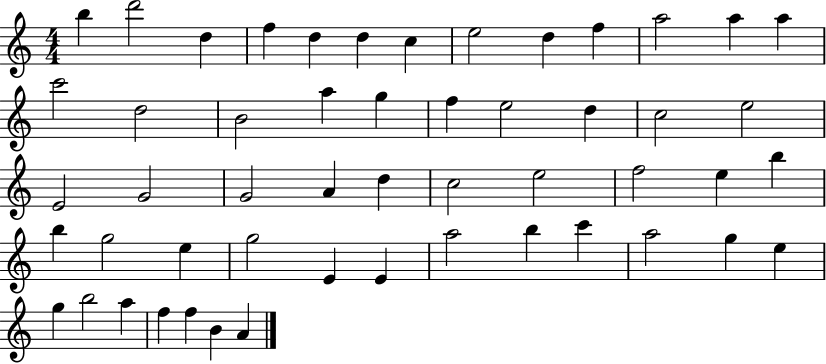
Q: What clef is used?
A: treble